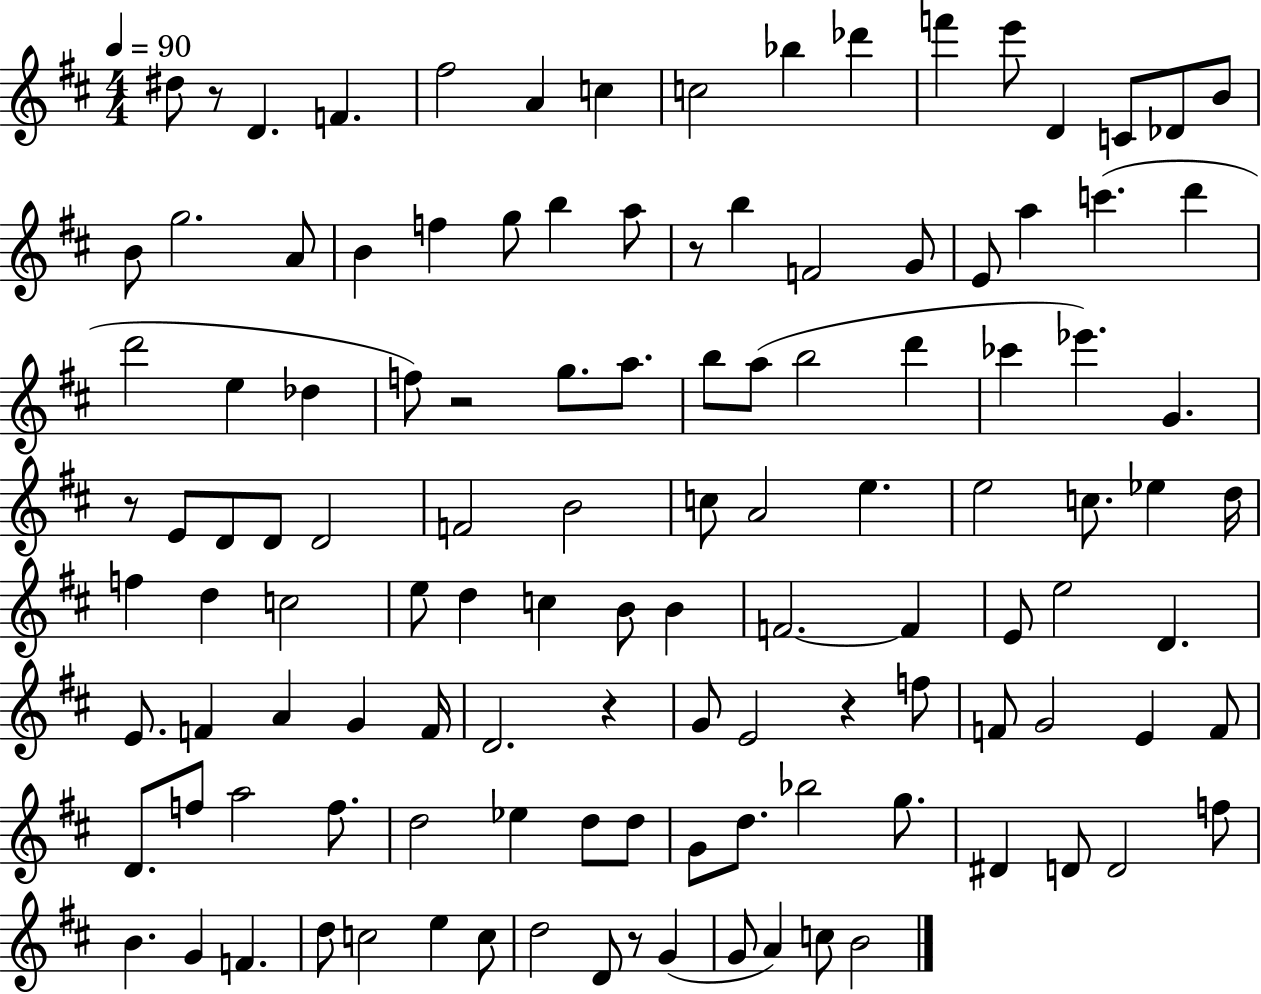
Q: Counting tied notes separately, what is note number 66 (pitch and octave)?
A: F4